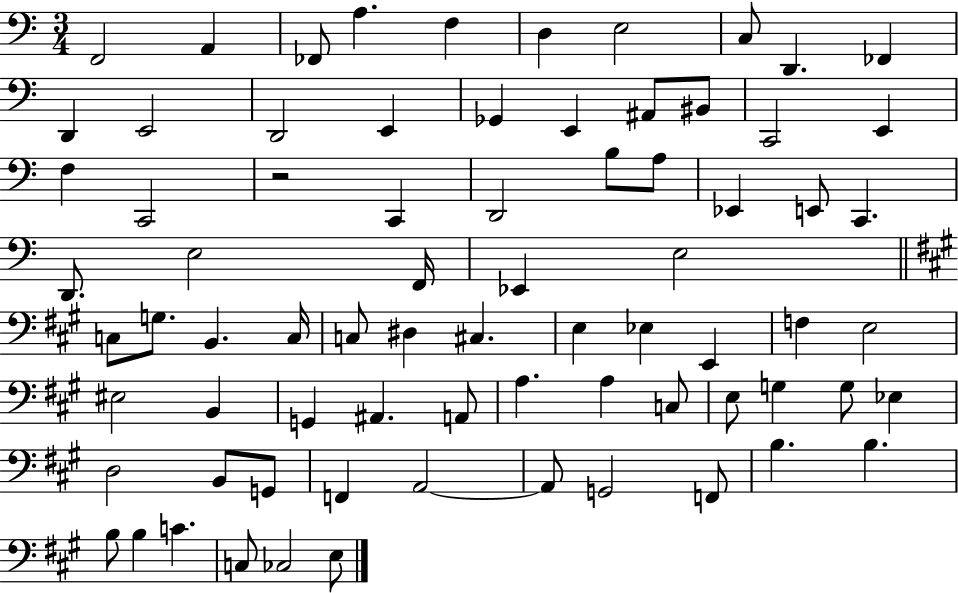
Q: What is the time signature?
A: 3/4